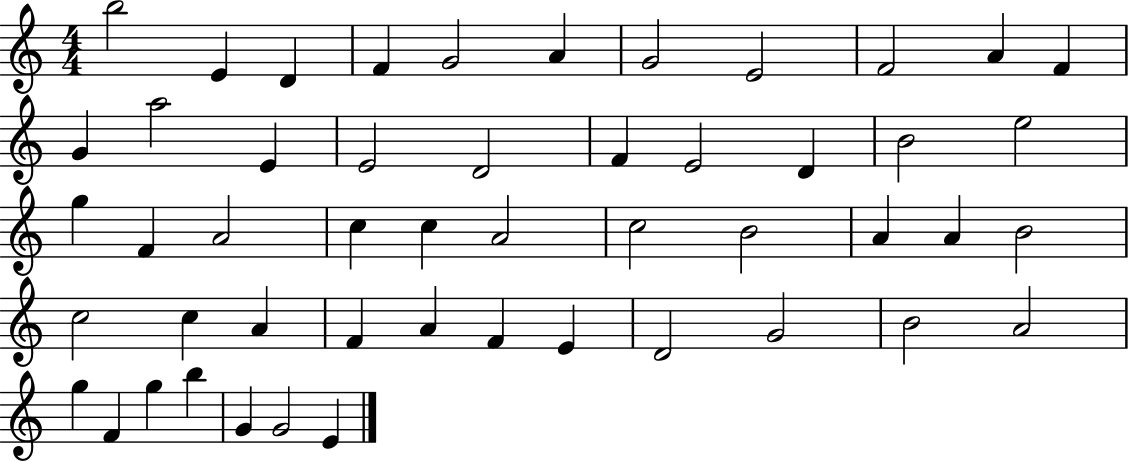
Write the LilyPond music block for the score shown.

{
  \clef treble
  \numericTimeSignature
  \time 4/4
  \key c \major
  b''2 e'4 d'4 | f'4 g'2 a'4 | g'2 e'2 | f'2 a'4 f'4 | \break g'4 a''2 e'4 | e'2 d'2 | f'4 e'2 d'4 | b'2 e''2 | \break g''4 f'4 a'2 | c''4 c''4 a'2 | c''2 b'2 | a'4 a'4 b'2 | \break c''2 c''4 a'4 | f'4 a'4 f'4 e'4 | d'2 g'2 | b'2 a'2 | \break g''4 f'4 g''4 b''4 | g'4 g'2 e'4 | \bar "|."
}